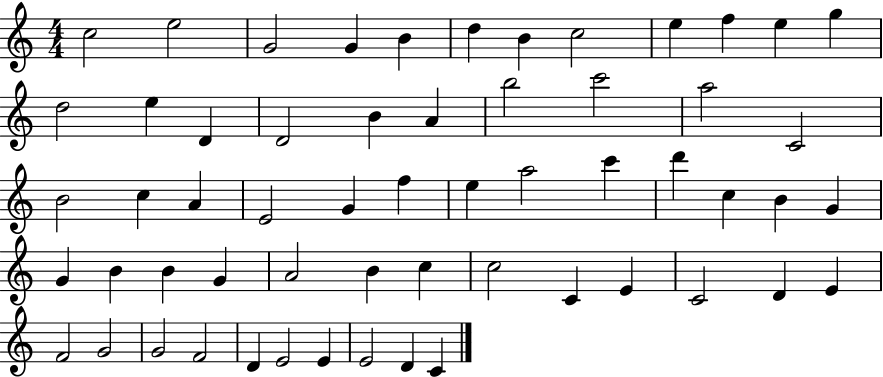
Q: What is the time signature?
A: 4/4